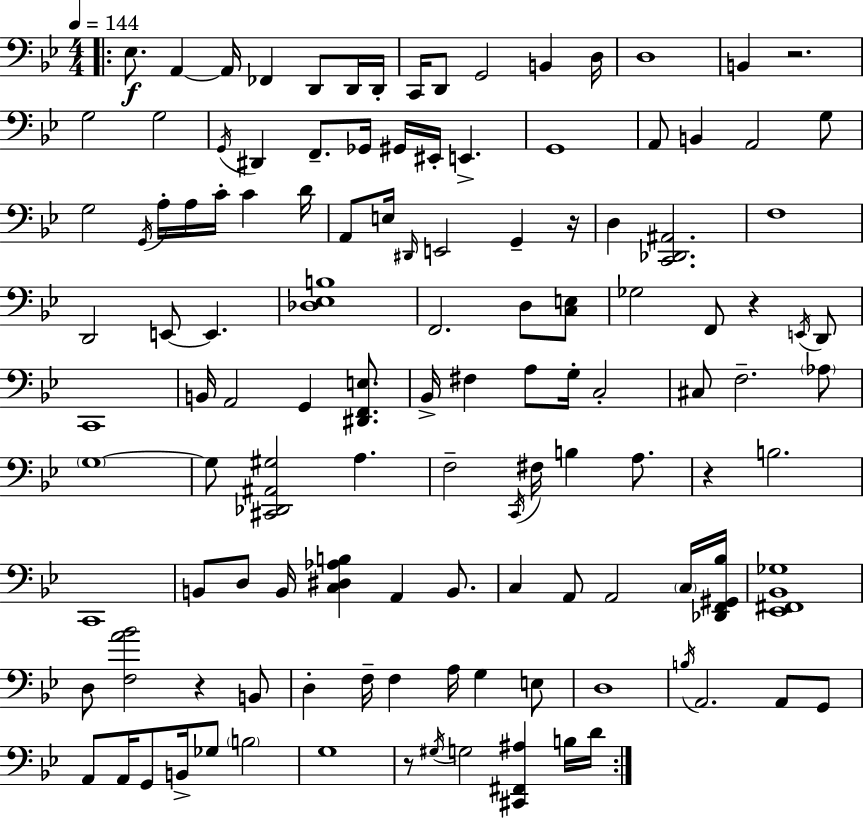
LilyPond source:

{
  \clef bass
  \numericTimeSignature
  \time 4/4
  \key bes \major
  \tempo 4 = 144
  \repeat volta 2 { \bar ".|:" ees8.\f a,4~ a,16 fes,4 d,8 d,16 d,16-. | c,16 d,8 g,2 b,4 d16 | d1 | b,4 r2. | \break g2 g2 | \acciaccatura { g,16 } dis,4 f,8.-- ges,16 gis,16 eis,16-. e,4.-> | g,1 | a,8 b,4 a,2 g8 | \break g2 \acciaccatura { g,16 } a16-. a16 c'16-. c'4 d'16 | a,8 e16 \grace { dis,16 } e,2 g,4-- r16 | d4 <c, des, ais,>2. | f1 | \break d,2 e,8~ e,4. | <des ees b>1 | f,2. d8 <c e>8 | ges2 f,8 r4 \acciaccatura { e,16 } d,8 | \break c,1 | b,16 a,2 g,4 <dis, f, e>8. | bes,16-> fis4 a8 g16-. c2-. | cis8 f2.-- \parenthesize aes8 | \break \parenthesize g1~ | g8 <cis, des, ais, gis>2 a4. | f2-- \acciaccatura { c,16 } fis16 b4 a8. | r4 b2. | \break c,1 | b,8 d8 b,16 <c dis aes b>4 a,4 b,8. | c4 a,8 a,2 \parenthesize c16 <des, f, gis, bes>16 | <ees, fis, bes, ges>1 | \break d8 <f a' bes'>2 r4 b,8 | d4-. f16-- f4 a16 g4 e8 | d1 | \acciaccatura { b16 } a,2. a,8 g,8 | \break a,8 a,16 g,8 b,16-> ges8 \parenthesize b2 | g1 | r8 \acciaccatura { gis16 } g2 <cis, fis, ais>4 b16 d'16 | }
}